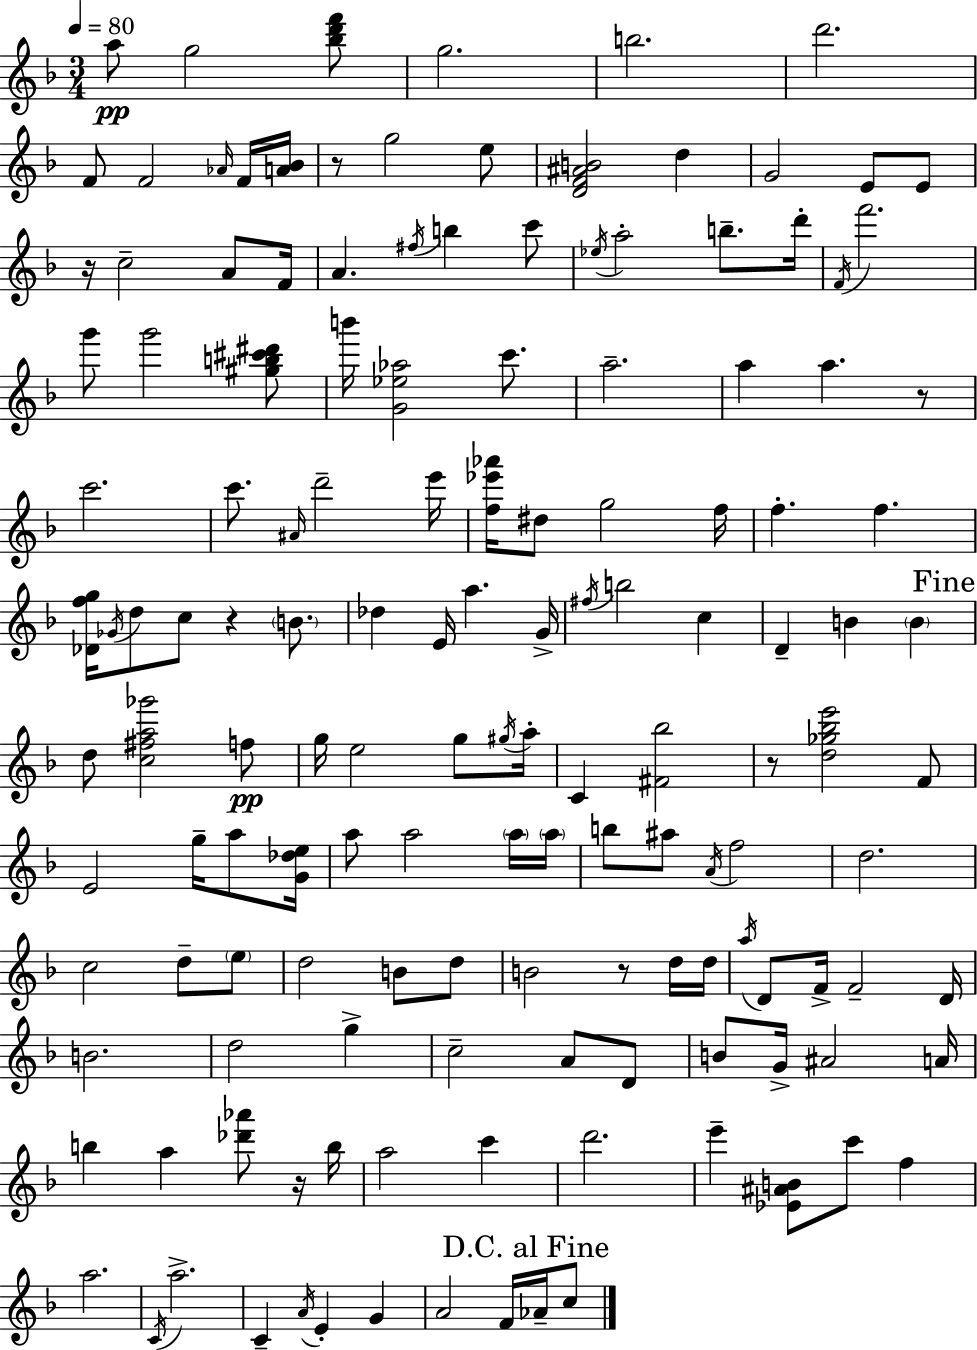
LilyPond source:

{
  \clef treble
  \numericTimeSignature
  \time 3/4
  \key d \minor
  \tempo 4 = 80
  a''8\pp g''2 <bes'' d''' f'''>8 | g''2. | b''2. | d'''2. | \break f'8 f'2 \grace { aes'16 } f'16 <a' bes'>16 | r8 g''2 e''8 | <d' f' ais' b'>2 d''4 | g'2 e'8 e'8 | \break r16 c''2-- a'8 f'16 | a'4. \acciaccatura { fis''16 } b''4 c'''8 | \acciaccatura { ees''16 } a''2-. b''8.-- d'''16-. | \acciaccatura { f'16 } f'''2. | \break g'''8 g'''2 <gis'' b'' cis''' dis'''>8 | b'''16 <g' ees'' aes''>2 c'''8. | a''2.-- | a''4 a''4. r8 | \break c'''2. | c'''8. \grace { ais'16 } d'''2-- e'''16 | <f'' ees''' aes'''>16 dis''8 g''2 f''16 | f''4.-. f''4. | \break <des' f'' g''>16 \acciaccatura { ges'16 } d''8 c''8 r4 \parenthesize b'8. | des''4 e'16 a''4. g'16-> | \acciaccatura { fis''16 } b''2 c''4 | d'4-- b'4 \parenthesize b'4 | \break \once \override Score.RehearsalMark.break-visibility = #begin-of-line-invisible \once \override Score.RehearsalMark.self-alignment-X = #RIGHT \mark "Fine" d''8 <c'' fis'' a'' ges'''>2 f''8\pp | g''16 e''2 g''8 \acciaccatura { gis''16 } a''16-. | c'4 <fis' bes''>2 | r8 <d'' ges'' bes'' e'''>2 f'8 | \break e'2 g''16-- a''8 <g' des'' e''>16 | a''8 a''2 \parenthesize a''16 \parenthesize a''16 | b''8 ais''8 \acciaccatura { a'16 } f''2 | d''2. | \break c''2 d''8-- \parenthesize e''8 | d''2 b'8 d''8 | b'2 r8 d''16 d''16 | \acciaccatura { a''16 } d'8 f'16-> f'2-- d'16 | \break b'2. | d''2 g''4-> | c''2-- a'8 d'8 | b'8 g'16-> ais'2 a'16 | \break b''4 a''4 <des''' aes'''>8 r16 b''16 | a''2 c'''4 | d'''2. | e'''4-- <ees' ais' b'>8 c'''8 f''4 | \break a''2. | \acciaccatura { c'16 } a''2.-> | c'4-- \acciaccatura { a'16 } e'4-. g'4 | a'2 f'16 aes'16-- c''8 | \break \once \override Score.RehearsalMark.break-visibility = #begin-of-line-invisible \once \override Score.RehearsalMark.self-alignment-X = #RIGHT \mark "D.C. al Fine" \bar "|."
}